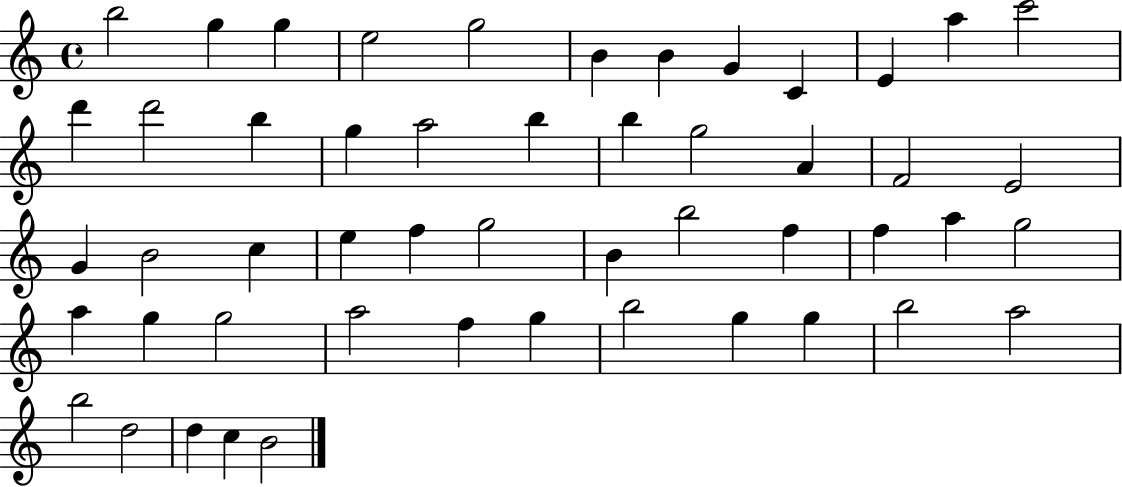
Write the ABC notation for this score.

X:1
T:
M:C
L:1/8
K:C
b4 g2 g2 | e4 g4 | B2 B2 G2 C2 | E2 a2 c'4 |
d'2 d'4 b2 | g2 a4 b2 | b2 g4 A2 | F4 E4 |
G2 B4 c2 | e2 f2 g4 | B2 b4 f2 | f2 a2 g4 |
a2 g2 g4 | a4 f2 g2 | b4 g2 g2 | b4 a4 |
b4 d4 | d2 c2 B4 |]